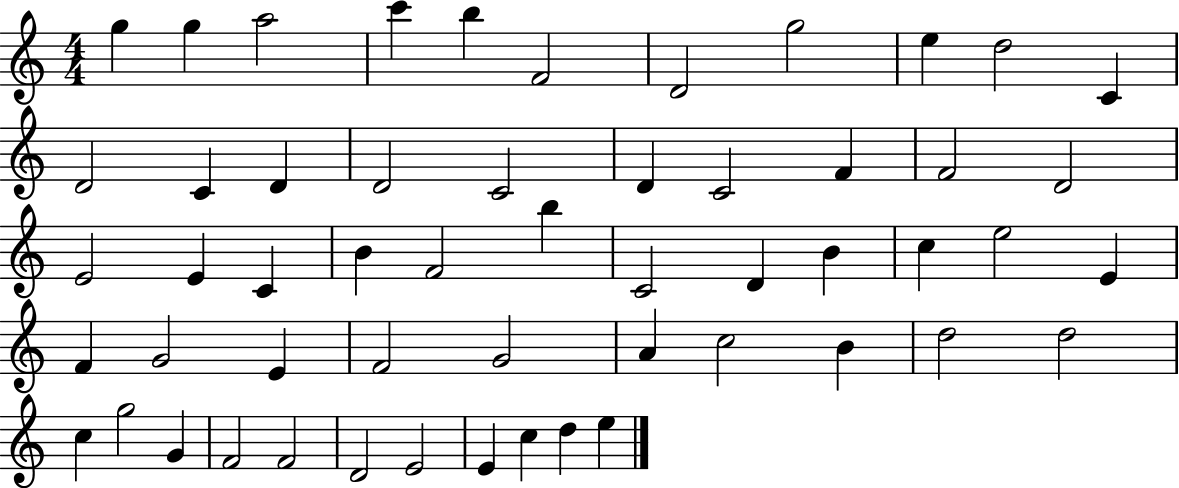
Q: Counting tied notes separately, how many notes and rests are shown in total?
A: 54